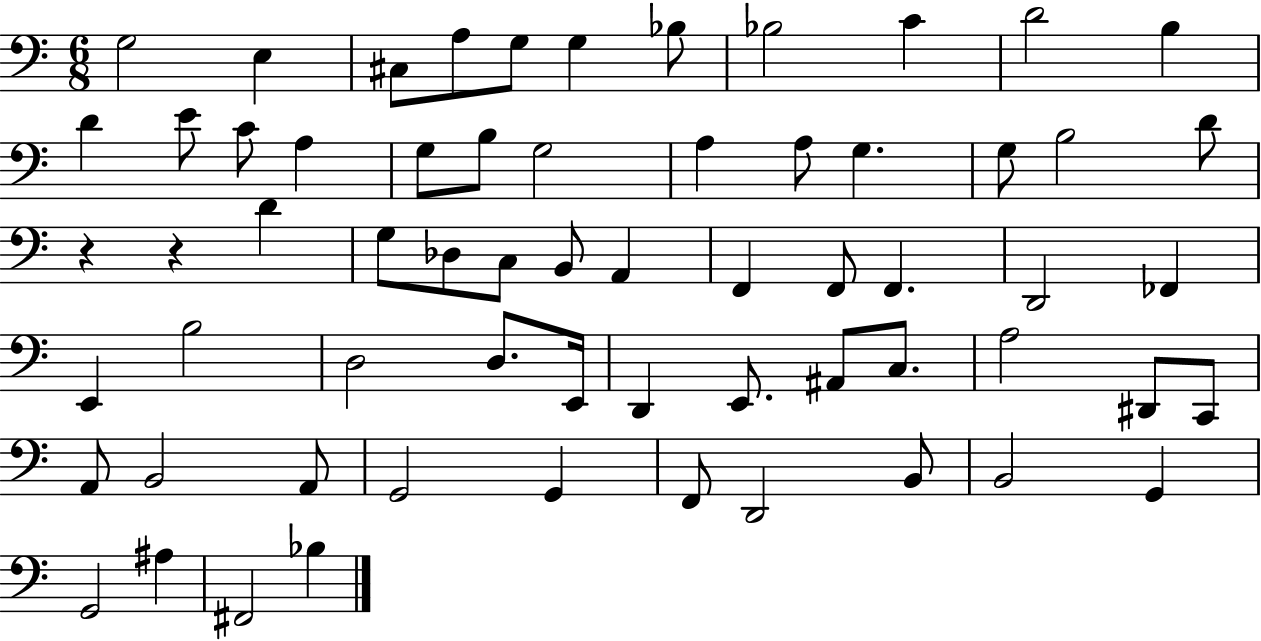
G3/h E3/q C#3/e A3/e G3/e G3/q Bb3/e Bb3/h C4/q D4/h B3/q D4/q E4/e C4/e A3/q G3/e B3/e G3/h A3/q A3/e G3/q. G3/e B3/h D4/e R/q R/q D4/q G3/e Db3/e C3/e B2/e A2/q F2/q F2/e F2/q. D2/h Fb2/q E2/q B3/h D3/h D3/e. E2/s D2/q E2/e. A#2/e C3/e. A3/h D#2/e C2/e A2/e B2/h A2/e G2/h G2/q F2/e D2/h B2/e B2/h G2/q G2/h A#3/q F#2/h Bb3/q